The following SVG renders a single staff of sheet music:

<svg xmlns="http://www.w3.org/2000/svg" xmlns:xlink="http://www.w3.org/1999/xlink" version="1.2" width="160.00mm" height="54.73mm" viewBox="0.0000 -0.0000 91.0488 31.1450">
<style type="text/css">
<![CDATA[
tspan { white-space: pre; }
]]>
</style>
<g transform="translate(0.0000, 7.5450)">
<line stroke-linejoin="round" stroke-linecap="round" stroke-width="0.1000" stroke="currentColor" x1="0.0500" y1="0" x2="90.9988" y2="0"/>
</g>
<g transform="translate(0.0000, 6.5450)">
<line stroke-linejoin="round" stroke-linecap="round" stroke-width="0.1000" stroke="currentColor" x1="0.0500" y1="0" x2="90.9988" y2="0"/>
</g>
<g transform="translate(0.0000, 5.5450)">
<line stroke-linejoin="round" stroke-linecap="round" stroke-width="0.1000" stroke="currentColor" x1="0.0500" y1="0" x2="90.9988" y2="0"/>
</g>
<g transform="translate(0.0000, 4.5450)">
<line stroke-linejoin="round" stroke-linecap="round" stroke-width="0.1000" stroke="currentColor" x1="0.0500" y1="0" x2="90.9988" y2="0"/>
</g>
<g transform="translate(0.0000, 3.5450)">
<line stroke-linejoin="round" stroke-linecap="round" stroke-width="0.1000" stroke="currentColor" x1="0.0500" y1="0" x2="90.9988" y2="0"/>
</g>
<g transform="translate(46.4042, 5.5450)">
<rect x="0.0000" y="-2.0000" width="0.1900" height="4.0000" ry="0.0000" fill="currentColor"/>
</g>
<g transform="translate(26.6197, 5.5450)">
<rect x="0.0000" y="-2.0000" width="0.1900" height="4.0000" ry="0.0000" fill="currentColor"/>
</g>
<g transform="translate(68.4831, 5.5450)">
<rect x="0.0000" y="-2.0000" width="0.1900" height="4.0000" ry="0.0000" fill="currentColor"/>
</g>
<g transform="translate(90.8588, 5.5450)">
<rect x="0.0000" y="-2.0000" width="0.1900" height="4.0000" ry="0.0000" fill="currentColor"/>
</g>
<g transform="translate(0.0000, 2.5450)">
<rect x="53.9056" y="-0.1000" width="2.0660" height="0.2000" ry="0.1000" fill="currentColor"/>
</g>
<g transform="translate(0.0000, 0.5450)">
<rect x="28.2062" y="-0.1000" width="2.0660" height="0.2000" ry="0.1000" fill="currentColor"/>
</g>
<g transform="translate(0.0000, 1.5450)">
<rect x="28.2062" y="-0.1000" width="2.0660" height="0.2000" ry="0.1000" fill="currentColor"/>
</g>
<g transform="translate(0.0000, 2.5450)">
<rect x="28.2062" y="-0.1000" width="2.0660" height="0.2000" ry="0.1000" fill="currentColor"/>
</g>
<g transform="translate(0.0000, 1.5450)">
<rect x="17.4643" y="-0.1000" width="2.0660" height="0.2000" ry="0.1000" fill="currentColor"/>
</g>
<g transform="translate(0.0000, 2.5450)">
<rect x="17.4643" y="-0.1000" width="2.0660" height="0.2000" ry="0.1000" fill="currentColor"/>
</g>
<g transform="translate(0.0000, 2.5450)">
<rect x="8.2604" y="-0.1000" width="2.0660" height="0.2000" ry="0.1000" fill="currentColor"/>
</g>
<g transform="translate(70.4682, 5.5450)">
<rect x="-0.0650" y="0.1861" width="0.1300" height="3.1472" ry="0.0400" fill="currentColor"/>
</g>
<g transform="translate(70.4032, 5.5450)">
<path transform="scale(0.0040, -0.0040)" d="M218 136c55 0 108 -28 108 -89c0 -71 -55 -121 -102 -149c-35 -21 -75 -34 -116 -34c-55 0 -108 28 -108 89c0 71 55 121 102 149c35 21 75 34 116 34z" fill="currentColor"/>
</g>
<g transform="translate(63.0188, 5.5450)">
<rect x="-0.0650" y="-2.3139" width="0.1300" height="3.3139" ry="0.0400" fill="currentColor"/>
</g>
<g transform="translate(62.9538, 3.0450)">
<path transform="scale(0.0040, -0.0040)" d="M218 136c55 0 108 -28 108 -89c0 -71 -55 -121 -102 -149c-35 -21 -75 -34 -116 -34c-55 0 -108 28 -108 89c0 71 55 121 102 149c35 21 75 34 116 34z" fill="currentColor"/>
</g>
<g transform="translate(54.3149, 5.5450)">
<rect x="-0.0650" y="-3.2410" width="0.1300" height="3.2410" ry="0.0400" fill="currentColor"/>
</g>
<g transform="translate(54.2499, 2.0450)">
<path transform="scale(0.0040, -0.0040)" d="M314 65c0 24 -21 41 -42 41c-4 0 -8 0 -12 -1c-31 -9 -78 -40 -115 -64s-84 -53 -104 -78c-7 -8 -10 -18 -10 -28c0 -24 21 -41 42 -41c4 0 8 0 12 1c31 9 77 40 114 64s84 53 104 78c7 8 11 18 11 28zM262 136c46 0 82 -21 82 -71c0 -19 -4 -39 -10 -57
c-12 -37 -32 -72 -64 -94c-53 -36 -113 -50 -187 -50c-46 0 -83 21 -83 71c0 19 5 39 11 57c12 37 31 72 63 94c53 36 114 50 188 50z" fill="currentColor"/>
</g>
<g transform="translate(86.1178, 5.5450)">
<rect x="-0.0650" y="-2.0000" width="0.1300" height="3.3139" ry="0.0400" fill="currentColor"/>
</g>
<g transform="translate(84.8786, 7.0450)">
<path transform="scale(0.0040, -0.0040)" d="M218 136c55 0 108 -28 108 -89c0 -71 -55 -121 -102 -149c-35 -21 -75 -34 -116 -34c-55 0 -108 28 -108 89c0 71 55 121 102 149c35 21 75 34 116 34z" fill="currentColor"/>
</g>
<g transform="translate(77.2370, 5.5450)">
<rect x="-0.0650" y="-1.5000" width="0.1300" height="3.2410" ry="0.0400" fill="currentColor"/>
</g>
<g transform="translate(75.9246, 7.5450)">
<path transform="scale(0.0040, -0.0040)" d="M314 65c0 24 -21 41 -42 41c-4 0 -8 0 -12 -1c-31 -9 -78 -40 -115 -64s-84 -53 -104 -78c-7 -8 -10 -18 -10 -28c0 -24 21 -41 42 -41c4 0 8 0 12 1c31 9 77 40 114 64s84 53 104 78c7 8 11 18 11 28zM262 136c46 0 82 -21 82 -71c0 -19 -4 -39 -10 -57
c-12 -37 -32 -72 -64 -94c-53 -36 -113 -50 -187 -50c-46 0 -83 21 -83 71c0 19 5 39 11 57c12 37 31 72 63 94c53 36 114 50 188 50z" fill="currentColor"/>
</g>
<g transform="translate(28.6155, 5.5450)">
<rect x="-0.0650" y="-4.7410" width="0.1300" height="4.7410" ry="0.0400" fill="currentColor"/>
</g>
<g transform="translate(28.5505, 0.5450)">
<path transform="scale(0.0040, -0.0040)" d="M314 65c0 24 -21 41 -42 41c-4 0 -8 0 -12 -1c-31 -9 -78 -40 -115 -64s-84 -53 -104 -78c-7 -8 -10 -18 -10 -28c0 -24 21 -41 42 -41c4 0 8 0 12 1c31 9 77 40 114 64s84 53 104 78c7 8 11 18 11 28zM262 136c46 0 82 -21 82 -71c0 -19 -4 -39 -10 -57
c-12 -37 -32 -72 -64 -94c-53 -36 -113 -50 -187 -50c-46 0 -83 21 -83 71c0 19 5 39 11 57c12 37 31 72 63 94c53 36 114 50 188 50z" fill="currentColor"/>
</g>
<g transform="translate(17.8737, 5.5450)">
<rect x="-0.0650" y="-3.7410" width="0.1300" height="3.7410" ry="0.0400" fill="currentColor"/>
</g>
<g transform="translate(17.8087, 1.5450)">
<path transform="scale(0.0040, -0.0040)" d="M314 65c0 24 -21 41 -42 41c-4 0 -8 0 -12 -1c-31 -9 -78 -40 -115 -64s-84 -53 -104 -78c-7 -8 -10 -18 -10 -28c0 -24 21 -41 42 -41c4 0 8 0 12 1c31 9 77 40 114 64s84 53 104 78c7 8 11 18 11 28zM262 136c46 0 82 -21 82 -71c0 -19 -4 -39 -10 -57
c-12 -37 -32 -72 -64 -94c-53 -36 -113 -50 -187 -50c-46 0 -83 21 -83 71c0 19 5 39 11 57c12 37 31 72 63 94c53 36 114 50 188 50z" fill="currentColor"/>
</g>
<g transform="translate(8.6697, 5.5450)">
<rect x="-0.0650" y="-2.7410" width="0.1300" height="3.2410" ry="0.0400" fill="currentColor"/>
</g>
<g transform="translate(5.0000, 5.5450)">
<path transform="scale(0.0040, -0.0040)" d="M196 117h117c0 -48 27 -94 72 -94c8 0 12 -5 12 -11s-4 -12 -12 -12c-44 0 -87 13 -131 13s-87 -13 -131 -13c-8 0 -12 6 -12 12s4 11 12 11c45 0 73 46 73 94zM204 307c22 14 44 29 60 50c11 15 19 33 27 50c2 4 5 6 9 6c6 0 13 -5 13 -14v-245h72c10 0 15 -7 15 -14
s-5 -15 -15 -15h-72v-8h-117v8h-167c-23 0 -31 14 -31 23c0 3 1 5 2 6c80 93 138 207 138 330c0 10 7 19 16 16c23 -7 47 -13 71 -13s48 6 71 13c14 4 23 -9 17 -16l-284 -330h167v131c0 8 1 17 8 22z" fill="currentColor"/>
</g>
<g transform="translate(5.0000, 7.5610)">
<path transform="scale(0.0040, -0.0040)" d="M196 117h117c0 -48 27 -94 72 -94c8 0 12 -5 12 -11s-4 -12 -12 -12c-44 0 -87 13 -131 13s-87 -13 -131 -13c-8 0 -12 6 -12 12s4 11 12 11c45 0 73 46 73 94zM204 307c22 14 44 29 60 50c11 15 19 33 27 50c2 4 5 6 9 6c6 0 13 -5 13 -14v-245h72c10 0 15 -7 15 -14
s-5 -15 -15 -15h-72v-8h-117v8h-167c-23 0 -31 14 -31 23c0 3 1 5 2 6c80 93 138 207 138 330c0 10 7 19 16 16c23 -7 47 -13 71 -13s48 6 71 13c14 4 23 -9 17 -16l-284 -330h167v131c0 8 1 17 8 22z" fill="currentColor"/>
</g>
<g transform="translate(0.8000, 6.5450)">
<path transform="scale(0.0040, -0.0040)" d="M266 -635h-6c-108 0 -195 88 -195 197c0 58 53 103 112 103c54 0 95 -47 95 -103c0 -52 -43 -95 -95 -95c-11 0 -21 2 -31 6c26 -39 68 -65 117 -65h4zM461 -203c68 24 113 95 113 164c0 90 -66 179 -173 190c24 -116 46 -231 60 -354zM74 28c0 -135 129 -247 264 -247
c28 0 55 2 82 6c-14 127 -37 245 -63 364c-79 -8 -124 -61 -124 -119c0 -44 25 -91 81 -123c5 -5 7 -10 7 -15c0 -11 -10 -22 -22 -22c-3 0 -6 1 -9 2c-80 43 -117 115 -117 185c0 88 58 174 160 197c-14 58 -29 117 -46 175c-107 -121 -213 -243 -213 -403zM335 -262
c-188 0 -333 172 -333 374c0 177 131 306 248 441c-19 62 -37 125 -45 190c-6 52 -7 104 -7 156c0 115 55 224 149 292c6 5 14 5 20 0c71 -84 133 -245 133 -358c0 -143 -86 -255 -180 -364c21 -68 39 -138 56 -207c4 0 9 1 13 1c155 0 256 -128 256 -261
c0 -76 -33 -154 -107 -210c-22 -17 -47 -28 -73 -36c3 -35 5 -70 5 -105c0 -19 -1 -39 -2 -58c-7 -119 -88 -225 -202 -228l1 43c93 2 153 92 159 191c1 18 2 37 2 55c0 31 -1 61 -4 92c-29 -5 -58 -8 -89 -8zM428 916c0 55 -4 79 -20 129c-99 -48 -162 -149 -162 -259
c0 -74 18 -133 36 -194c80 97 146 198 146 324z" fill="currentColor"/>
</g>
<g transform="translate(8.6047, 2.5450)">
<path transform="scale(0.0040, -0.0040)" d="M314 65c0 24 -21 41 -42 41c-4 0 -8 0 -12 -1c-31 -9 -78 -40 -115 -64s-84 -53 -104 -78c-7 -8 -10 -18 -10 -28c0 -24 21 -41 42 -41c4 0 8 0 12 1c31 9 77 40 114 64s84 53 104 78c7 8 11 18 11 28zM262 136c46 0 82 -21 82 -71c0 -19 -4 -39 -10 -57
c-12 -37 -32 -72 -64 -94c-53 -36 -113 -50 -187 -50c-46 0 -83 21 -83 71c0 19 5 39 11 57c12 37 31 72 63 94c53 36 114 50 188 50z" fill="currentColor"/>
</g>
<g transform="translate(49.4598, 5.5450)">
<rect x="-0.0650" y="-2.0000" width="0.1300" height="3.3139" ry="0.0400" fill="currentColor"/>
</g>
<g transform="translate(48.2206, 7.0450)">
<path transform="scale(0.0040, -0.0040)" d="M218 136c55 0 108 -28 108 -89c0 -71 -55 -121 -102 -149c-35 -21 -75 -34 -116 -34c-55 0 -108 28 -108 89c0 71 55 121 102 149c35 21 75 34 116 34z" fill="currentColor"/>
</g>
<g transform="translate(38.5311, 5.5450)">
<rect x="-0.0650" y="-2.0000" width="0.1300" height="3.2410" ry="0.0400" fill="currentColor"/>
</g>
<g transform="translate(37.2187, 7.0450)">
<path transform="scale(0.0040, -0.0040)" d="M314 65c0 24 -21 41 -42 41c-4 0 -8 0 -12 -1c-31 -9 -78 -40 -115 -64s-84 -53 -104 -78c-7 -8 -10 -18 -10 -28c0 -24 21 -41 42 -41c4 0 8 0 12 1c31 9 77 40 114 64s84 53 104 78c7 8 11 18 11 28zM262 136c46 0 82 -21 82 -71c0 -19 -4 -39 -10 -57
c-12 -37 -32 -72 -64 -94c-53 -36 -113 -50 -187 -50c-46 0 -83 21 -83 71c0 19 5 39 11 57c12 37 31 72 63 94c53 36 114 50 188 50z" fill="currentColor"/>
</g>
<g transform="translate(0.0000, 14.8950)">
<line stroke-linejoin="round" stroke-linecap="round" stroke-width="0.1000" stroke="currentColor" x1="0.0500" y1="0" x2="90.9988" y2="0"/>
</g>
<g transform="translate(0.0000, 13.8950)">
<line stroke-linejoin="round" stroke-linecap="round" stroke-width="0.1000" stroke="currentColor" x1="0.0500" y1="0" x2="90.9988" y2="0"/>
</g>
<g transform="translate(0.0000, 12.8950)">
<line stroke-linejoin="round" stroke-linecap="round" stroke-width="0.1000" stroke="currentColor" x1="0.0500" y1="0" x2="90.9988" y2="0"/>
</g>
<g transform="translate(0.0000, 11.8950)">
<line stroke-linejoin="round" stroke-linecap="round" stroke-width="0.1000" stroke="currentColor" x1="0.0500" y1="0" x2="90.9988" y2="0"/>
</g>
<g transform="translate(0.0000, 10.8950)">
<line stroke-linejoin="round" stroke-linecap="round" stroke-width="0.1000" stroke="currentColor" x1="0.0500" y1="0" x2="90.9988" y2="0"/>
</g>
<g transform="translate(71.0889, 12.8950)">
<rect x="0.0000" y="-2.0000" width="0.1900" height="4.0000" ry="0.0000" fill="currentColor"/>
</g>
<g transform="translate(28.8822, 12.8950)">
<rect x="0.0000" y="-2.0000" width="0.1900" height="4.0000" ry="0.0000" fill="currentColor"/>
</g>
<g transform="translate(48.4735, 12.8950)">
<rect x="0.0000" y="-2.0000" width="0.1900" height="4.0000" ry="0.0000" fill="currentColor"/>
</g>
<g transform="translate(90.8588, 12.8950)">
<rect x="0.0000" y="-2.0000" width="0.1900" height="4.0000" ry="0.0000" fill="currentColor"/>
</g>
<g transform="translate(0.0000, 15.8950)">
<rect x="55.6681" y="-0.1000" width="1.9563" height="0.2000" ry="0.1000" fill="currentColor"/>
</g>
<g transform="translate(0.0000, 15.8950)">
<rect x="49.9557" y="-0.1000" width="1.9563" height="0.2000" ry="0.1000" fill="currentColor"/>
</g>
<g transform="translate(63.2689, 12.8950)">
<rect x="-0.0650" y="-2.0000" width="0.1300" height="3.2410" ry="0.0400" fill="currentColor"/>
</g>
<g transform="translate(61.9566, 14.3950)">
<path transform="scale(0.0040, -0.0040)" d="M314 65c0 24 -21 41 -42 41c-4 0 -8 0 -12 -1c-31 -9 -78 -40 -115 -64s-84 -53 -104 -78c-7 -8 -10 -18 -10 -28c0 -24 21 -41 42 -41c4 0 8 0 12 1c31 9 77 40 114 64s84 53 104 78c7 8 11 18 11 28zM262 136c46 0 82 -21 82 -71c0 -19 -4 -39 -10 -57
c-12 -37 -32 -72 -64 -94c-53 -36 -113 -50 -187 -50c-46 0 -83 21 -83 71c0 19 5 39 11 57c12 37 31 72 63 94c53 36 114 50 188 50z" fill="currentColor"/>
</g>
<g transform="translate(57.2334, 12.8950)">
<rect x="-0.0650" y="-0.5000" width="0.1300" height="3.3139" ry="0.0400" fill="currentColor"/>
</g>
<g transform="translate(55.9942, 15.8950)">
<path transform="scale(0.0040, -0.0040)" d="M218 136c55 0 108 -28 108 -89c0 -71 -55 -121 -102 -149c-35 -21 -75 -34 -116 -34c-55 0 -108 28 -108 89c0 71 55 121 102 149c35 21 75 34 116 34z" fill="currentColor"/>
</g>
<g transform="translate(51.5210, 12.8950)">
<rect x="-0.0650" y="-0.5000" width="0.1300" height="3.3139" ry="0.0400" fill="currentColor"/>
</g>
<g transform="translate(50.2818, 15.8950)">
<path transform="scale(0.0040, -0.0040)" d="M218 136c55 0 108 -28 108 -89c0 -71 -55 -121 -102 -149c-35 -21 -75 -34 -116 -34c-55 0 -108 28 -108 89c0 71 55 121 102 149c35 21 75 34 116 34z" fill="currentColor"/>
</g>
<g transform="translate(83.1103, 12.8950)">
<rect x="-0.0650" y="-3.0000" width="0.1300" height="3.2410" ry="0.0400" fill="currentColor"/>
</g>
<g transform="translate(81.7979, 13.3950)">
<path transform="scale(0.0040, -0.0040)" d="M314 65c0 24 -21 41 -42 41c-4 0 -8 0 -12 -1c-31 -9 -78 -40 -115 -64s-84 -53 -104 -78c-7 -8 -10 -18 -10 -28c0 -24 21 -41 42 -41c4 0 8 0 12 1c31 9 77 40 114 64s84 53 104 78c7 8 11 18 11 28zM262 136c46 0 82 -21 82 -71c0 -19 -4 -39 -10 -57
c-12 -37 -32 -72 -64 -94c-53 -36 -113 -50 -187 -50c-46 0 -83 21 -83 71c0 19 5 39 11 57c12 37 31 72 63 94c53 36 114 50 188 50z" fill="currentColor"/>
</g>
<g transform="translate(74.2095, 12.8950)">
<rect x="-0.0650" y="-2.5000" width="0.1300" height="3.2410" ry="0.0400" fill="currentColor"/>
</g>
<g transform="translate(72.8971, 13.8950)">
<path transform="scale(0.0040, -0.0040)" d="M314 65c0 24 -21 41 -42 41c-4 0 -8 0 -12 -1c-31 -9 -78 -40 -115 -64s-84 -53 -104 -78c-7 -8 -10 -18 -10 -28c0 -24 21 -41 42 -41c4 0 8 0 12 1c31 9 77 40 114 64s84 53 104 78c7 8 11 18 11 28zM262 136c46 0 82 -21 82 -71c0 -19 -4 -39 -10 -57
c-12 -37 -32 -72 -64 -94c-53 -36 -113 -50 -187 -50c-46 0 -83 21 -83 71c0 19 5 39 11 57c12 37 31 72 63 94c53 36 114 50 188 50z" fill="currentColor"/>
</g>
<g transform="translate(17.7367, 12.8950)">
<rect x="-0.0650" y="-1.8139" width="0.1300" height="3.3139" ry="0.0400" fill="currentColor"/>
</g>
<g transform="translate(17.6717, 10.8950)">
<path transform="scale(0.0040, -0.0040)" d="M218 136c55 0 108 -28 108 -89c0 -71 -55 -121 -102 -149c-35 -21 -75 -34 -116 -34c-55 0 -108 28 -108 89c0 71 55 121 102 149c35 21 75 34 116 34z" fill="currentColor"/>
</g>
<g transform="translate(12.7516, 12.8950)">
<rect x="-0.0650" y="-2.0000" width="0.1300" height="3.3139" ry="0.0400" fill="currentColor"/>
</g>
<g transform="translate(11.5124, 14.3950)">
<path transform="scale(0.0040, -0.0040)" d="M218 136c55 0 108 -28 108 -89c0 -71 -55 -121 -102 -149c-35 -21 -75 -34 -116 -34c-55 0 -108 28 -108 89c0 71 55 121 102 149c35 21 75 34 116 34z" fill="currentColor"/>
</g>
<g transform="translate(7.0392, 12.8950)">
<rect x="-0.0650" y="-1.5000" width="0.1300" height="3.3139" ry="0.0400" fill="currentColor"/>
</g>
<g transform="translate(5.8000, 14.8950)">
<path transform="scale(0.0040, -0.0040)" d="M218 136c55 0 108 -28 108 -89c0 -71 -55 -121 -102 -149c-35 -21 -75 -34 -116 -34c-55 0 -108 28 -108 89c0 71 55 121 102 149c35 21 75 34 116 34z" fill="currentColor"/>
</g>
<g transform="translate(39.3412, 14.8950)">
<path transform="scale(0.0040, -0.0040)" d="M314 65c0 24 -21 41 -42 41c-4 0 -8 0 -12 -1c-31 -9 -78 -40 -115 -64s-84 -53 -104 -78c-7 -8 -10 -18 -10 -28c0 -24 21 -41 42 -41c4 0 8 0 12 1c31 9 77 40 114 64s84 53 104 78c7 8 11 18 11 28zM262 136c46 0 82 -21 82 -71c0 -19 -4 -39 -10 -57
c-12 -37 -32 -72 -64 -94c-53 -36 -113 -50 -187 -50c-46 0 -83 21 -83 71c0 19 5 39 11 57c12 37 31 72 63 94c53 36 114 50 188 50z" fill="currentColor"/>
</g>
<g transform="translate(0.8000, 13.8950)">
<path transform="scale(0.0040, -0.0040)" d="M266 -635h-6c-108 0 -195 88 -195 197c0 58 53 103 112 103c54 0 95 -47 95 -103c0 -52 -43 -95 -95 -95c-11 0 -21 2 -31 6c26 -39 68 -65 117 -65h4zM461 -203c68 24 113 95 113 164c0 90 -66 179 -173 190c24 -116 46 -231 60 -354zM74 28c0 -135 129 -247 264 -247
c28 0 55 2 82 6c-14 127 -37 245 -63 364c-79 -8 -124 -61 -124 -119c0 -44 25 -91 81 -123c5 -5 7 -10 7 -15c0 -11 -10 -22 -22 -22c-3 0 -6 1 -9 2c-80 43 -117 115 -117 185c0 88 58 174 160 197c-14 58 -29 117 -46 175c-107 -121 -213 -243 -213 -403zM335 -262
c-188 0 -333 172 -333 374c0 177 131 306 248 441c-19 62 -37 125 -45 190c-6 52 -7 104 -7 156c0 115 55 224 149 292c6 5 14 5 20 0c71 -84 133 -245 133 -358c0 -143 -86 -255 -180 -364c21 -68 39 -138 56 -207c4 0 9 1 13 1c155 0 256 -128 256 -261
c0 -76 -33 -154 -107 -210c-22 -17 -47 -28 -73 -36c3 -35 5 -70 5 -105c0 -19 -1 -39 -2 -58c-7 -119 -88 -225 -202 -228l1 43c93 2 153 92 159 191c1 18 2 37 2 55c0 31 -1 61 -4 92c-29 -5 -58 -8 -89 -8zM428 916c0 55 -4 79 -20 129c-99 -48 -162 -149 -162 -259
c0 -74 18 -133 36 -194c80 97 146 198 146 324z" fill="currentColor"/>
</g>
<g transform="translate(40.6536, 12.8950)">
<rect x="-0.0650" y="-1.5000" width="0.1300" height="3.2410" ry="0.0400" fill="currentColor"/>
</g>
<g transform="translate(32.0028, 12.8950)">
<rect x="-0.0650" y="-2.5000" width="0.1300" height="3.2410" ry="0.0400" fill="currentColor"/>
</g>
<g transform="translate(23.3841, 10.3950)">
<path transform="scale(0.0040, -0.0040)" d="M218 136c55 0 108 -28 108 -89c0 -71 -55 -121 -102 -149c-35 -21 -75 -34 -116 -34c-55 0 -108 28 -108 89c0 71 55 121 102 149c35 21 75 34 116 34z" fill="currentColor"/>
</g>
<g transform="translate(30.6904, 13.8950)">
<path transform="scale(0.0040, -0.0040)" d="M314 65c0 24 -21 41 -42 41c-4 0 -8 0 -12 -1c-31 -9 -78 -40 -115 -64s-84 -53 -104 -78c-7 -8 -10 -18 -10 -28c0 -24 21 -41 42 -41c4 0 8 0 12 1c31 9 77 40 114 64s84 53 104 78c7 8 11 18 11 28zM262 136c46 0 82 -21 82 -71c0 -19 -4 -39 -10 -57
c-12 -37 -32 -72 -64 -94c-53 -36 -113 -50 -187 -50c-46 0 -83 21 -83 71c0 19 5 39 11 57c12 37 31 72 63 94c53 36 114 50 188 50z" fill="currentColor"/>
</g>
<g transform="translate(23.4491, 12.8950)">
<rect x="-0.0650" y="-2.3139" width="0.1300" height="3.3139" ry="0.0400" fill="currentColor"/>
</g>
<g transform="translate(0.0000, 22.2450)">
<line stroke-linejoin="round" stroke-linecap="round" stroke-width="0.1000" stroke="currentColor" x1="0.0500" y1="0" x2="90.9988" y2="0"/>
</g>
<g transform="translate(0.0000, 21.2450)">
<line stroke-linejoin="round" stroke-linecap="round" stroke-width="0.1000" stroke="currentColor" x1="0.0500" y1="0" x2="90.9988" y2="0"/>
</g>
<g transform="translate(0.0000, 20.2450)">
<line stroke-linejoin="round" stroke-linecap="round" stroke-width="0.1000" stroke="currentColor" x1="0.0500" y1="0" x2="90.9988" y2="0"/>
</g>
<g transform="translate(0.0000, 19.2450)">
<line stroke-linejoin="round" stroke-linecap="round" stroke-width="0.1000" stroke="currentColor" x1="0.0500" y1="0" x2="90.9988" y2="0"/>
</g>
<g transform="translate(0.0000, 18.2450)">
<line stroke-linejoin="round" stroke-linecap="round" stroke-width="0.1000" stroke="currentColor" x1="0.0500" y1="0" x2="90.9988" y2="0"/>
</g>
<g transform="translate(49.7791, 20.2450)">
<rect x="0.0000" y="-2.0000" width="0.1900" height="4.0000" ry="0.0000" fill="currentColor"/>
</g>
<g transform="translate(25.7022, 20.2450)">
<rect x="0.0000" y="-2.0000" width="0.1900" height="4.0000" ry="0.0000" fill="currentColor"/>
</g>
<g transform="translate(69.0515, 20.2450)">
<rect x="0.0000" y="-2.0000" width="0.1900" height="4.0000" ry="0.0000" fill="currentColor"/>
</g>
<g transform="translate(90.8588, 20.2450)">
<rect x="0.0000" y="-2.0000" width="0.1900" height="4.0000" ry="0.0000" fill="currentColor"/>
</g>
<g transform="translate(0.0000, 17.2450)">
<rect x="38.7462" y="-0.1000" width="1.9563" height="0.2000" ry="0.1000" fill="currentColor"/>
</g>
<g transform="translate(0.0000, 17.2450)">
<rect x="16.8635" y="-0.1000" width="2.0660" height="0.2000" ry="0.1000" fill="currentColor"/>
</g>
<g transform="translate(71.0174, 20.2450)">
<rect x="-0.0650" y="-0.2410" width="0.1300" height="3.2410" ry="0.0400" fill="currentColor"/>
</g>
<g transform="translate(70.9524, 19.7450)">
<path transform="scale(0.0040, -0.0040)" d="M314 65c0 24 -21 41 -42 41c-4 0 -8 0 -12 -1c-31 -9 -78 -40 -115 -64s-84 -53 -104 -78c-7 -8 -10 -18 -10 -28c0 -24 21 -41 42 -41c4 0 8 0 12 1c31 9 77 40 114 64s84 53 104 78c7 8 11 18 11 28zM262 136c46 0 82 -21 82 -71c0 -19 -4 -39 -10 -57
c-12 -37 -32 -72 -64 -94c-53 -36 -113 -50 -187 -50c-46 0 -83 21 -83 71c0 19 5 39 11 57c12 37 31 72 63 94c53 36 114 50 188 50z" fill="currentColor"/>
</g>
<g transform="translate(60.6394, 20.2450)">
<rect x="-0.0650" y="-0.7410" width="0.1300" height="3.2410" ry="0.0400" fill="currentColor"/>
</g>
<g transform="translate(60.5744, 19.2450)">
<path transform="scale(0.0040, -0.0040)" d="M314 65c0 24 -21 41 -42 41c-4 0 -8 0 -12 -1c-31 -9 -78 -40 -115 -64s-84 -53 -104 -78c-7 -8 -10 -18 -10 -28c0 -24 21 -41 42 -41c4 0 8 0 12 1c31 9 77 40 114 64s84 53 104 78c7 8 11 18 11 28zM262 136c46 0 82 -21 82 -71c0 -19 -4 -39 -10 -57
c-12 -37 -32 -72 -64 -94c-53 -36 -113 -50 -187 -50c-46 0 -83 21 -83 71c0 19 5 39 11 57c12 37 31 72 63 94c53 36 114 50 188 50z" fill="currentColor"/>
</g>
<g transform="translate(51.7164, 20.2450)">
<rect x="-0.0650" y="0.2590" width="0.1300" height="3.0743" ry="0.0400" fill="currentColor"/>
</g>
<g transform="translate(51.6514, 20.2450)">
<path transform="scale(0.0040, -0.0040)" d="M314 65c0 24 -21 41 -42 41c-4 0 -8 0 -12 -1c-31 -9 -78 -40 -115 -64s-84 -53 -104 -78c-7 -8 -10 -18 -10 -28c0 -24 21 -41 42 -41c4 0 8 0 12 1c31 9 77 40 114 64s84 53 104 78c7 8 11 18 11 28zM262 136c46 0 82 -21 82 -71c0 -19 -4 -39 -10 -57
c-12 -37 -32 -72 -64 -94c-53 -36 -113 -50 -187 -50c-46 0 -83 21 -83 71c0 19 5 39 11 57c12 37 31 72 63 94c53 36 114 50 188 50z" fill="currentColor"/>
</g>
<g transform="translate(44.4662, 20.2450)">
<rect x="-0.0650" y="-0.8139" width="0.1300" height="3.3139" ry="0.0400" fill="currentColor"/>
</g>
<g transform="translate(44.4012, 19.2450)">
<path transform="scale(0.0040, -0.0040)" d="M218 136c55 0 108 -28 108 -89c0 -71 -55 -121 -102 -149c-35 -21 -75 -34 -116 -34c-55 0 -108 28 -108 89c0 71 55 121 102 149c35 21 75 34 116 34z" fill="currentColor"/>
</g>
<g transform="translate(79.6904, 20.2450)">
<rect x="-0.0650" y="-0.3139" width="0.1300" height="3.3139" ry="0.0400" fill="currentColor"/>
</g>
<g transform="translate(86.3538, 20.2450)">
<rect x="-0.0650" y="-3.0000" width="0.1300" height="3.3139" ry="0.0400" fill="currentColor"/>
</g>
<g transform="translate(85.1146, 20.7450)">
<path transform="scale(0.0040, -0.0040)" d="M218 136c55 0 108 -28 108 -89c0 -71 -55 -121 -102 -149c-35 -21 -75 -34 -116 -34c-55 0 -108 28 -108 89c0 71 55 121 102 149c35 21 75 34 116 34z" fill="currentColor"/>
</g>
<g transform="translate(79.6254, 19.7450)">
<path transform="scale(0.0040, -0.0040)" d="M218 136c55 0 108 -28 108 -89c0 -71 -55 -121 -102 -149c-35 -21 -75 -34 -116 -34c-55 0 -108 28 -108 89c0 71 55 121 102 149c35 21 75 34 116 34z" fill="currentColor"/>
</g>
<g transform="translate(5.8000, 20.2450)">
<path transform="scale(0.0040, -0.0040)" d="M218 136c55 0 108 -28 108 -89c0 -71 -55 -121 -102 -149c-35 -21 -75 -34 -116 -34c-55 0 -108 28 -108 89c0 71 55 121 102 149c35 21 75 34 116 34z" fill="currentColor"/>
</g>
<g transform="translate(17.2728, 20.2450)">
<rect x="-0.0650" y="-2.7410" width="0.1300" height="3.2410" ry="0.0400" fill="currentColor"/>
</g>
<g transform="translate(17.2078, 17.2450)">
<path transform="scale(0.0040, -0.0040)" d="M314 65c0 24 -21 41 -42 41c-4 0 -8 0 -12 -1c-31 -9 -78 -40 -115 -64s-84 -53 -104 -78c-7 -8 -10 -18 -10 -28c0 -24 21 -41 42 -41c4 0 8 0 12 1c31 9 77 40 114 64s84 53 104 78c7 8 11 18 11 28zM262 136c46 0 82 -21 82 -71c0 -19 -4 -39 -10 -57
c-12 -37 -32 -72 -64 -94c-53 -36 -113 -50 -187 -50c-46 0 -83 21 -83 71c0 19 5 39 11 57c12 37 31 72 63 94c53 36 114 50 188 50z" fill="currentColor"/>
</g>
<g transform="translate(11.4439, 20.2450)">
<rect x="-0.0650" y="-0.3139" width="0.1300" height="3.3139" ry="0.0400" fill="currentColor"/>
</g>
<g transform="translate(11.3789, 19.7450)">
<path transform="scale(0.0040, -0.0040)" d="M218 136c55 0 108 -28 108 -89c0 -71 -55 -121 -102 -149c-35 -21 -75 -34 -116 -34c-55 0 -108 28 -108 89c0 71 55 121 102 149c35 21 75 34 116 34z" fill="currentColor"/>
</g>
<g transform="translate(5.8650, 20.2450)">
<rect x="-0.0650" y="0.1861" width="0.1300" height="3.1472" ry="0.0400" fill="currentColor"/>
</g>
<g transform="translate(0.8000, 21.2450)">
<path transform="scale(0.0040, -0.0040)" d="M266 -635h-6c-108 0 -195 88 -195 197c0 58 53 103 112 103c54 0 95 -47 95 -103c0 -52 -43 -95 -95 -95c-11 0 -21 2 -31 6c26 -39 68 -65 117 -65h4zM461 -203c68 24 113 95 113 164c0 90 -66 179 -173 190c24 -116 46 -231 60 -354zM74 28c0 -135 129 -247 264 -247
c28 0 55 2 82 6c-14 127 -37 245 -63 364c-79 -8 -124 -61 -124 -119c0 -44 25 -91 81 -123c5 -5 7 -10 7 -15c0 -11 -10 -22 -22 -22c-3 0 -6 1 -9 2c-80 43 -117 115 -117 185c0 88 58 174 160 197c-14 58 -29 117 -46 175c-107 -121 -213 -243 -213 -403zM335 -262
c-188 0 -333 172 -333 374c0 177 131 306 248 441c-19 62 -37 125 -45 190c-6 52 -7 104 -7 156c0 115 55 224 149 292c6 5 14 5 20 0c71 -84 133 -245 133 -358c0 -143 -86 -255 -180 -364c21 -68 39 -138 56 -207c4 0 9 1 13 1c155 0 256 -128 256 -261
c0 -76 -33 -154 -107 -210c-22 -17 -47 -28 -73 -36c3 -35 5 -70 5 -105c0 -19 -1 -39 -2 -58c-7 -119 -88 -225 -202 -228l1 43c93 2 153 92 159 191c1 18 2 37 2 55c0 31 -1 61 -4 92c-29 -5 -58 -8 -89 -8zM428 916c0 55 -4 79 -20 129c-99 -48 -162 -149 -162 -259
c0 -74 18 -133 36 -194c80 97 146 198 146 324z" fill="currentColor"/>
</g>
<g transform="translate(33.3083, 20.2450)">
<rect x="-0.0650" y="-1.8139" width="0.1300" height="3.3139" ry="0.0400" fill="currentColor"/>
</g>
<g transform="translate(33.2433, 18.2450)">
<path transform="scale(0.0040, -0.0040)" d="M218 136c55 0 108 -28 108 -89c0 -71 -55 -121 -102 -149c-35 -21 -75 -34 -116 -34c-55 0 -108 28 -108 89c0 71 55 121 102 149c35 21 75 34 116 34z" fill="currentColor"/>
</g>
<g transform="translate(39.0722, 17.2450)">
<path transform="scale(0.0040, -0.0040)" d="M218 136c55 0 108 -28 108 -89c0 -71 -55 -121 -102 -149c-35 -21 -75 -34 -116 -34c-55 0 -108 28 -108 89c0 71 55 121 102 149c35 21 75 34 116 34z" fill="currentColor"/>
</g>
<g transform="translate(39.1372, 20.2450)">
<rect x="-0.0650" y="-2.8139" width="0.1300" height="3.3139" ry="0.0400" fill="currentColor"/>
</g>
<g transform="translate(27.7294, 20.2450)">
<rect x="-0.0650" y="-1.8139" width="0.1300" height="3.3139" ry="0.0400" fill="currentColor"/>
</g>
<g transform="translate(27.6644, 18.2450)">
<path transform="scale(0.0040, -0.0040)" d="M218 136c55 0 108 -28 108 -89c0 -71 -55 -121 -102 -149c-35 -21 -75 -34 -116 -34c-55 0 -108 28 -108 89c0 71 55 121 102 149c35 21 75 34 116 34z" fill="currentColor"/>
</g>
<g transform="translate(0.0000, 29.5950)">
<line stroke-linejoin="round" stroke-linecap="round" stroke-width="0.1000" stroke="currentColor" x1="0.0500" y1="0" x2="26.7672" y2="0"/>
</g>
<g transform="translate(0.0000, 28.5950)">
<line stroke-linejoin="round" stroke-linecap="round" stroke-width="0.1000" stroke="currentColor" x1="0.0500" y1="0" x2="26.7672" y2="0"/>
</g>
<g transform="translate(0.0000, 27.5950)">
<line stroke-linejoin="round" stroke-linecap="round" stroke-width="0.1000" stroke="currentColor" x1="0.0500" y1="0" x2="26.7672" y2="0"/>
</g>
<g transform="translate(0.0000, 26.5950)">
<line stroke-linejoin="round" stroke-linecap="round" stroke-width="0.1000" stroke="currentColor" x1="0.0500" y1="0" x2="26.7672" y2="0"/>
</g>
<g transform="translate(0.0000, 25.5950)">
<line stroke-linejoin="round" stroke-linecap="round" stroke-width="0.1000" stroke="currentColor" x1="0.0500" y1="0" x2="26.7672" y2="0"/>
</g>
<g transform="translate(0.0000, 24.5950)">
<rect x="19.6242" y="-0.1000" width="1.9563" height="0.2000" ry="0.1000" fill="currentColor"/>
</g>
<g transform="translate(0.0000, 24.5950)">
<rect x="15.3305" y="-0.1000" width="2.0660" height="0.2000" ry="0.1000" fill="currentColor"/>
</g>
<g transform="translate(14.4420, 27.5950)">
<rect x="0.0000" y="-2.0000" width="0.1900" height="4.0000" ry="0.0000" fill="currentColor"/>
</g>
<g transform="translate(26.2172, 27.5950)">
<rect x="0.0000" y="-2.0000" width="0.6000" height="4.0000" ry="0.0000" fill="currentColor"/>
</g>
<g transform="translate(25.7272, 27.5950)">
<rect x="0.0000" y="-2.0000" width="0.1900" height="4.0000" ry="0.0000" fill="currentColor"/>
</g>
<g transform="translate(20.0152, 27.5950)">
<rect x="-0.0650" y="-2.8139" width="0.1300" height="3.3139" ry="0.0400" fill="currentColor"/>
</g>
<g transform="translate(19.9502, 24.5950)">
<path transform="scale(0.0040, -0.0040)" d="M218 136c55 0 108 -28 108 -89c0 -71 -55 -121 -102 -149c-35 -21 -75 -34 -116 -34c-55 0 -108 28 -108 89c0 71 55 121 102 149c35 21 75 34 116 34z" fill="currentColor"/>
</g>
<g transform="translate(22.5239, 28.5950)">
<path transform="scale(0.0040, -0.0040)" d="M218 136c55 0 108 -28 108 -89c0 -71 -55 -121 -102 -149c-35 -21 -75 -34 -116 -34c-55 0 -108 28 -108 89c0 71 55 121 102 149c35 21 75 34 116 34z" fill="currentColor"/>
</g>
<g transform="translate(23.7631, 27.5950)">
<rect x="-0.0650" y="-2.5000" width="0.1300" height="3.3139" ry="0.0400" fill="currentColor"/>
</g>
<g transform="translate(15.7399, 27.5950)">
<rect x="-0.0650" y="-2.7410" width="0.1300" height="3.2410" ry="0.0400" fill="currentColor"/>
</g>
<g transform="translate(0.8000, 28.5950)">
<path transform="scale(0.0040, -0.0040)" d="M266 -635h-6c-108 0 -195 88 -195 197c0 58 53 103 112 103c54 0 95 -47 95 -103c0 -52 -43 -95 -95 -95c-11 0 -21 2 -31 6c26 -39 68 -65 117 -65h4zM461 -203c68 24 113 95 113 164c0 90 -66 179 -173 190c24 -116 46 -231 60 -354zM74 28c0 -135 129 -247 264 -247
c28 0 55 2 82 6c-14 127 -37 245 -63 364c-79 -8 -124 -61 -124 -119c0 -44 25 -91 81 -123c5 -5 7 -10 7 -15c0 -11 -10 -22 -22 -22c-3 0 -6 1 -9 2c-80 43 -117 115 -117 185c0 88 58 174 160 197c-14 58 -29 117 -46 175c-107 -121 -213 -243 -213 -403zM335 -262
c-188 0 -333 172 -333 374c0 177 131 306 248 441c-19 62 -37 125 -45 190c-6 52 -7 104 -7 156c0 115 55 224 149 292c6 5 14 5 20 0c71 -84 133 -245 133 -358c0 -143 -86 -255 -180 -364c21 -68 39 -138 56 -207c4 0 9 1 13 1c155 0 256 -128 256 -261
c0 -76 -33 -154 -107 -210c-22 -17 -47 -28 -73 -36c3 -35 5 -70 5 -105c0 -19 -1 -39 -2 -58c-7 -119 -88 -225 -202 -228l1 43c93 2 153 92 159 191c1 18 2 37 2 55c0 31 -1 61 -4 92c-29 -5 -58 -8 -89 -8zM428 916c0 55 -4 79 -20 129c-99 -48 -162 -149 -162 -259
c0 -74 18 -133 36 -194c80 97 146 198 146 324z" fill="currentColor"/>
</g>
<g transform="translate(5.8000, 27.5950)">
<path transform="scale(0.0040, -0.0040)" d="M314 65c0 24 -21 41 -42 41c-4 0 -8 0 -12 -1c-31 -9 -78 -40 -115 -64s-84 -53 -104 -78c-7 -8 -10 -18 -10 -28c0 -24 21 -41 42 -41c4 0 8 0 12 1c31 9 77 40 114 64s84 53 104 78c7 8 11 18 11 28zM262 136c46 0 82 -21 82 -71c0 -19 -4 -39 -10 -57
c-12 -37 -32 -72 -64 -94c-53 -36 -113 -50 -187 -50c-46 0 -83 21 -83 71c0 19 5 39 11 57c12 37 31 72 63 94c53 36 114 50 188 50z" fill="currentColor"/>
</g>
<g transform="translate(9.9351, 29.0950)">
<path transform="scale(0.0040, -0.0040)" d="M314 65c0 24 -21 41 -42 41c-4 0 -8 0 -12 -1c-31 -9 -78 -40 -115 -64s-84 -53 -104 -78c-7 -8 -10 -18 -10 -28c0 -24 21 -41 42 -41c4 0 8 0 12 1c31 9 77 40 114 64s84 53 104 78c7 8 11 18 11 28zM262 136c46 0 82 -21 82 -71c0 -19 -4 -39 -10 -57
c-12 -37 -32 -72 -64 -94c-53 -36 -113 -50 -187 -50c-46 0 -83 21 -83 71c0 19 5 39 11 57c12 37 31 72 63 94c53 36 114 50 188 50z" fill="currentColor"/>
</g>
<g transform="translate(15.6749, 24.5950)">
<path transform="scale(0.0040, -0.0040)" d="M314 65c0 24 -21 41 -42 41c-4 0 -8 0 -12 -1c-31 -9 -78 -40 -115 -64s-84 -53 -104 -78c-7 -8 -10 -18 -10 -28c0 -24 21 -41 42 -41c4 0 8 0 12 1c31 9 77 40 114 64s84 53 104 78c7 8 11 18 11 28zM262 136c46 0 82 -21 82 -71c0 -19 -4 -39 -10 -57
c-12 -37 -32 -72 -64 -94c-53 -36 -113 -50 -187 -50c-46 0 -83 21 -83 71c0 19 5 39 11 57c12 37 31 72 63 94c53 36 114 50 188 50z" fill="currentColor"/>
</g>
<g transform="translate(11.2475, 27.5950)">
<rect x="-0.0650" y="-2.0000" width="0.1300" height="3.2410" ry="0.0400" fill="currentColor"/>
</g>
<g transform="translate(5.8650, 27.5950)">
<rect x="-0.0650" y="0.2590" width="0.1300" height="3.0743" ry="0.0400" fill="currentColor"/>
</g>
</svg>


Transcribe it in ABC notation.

X:1
T:
M:4/4
L:1/8
K:C
a4 c'4 | e'4 F4 | F2 b4 g2 | B2 E4 F2 |
E2 F2 f2 g2 | G4 E4 | C2 C2 F4 | G4 A4 |
B2 c2 a4 | f2 f2 a2 d2 | B4 d4 | c4 c2 A2 |
B4 F4 | a4 a2 G2 |]